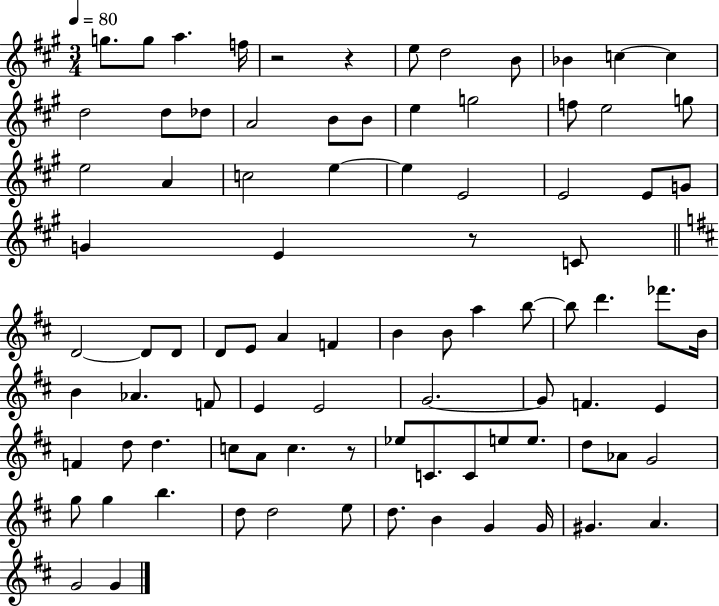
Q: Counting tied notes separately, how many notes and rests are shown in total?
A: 89